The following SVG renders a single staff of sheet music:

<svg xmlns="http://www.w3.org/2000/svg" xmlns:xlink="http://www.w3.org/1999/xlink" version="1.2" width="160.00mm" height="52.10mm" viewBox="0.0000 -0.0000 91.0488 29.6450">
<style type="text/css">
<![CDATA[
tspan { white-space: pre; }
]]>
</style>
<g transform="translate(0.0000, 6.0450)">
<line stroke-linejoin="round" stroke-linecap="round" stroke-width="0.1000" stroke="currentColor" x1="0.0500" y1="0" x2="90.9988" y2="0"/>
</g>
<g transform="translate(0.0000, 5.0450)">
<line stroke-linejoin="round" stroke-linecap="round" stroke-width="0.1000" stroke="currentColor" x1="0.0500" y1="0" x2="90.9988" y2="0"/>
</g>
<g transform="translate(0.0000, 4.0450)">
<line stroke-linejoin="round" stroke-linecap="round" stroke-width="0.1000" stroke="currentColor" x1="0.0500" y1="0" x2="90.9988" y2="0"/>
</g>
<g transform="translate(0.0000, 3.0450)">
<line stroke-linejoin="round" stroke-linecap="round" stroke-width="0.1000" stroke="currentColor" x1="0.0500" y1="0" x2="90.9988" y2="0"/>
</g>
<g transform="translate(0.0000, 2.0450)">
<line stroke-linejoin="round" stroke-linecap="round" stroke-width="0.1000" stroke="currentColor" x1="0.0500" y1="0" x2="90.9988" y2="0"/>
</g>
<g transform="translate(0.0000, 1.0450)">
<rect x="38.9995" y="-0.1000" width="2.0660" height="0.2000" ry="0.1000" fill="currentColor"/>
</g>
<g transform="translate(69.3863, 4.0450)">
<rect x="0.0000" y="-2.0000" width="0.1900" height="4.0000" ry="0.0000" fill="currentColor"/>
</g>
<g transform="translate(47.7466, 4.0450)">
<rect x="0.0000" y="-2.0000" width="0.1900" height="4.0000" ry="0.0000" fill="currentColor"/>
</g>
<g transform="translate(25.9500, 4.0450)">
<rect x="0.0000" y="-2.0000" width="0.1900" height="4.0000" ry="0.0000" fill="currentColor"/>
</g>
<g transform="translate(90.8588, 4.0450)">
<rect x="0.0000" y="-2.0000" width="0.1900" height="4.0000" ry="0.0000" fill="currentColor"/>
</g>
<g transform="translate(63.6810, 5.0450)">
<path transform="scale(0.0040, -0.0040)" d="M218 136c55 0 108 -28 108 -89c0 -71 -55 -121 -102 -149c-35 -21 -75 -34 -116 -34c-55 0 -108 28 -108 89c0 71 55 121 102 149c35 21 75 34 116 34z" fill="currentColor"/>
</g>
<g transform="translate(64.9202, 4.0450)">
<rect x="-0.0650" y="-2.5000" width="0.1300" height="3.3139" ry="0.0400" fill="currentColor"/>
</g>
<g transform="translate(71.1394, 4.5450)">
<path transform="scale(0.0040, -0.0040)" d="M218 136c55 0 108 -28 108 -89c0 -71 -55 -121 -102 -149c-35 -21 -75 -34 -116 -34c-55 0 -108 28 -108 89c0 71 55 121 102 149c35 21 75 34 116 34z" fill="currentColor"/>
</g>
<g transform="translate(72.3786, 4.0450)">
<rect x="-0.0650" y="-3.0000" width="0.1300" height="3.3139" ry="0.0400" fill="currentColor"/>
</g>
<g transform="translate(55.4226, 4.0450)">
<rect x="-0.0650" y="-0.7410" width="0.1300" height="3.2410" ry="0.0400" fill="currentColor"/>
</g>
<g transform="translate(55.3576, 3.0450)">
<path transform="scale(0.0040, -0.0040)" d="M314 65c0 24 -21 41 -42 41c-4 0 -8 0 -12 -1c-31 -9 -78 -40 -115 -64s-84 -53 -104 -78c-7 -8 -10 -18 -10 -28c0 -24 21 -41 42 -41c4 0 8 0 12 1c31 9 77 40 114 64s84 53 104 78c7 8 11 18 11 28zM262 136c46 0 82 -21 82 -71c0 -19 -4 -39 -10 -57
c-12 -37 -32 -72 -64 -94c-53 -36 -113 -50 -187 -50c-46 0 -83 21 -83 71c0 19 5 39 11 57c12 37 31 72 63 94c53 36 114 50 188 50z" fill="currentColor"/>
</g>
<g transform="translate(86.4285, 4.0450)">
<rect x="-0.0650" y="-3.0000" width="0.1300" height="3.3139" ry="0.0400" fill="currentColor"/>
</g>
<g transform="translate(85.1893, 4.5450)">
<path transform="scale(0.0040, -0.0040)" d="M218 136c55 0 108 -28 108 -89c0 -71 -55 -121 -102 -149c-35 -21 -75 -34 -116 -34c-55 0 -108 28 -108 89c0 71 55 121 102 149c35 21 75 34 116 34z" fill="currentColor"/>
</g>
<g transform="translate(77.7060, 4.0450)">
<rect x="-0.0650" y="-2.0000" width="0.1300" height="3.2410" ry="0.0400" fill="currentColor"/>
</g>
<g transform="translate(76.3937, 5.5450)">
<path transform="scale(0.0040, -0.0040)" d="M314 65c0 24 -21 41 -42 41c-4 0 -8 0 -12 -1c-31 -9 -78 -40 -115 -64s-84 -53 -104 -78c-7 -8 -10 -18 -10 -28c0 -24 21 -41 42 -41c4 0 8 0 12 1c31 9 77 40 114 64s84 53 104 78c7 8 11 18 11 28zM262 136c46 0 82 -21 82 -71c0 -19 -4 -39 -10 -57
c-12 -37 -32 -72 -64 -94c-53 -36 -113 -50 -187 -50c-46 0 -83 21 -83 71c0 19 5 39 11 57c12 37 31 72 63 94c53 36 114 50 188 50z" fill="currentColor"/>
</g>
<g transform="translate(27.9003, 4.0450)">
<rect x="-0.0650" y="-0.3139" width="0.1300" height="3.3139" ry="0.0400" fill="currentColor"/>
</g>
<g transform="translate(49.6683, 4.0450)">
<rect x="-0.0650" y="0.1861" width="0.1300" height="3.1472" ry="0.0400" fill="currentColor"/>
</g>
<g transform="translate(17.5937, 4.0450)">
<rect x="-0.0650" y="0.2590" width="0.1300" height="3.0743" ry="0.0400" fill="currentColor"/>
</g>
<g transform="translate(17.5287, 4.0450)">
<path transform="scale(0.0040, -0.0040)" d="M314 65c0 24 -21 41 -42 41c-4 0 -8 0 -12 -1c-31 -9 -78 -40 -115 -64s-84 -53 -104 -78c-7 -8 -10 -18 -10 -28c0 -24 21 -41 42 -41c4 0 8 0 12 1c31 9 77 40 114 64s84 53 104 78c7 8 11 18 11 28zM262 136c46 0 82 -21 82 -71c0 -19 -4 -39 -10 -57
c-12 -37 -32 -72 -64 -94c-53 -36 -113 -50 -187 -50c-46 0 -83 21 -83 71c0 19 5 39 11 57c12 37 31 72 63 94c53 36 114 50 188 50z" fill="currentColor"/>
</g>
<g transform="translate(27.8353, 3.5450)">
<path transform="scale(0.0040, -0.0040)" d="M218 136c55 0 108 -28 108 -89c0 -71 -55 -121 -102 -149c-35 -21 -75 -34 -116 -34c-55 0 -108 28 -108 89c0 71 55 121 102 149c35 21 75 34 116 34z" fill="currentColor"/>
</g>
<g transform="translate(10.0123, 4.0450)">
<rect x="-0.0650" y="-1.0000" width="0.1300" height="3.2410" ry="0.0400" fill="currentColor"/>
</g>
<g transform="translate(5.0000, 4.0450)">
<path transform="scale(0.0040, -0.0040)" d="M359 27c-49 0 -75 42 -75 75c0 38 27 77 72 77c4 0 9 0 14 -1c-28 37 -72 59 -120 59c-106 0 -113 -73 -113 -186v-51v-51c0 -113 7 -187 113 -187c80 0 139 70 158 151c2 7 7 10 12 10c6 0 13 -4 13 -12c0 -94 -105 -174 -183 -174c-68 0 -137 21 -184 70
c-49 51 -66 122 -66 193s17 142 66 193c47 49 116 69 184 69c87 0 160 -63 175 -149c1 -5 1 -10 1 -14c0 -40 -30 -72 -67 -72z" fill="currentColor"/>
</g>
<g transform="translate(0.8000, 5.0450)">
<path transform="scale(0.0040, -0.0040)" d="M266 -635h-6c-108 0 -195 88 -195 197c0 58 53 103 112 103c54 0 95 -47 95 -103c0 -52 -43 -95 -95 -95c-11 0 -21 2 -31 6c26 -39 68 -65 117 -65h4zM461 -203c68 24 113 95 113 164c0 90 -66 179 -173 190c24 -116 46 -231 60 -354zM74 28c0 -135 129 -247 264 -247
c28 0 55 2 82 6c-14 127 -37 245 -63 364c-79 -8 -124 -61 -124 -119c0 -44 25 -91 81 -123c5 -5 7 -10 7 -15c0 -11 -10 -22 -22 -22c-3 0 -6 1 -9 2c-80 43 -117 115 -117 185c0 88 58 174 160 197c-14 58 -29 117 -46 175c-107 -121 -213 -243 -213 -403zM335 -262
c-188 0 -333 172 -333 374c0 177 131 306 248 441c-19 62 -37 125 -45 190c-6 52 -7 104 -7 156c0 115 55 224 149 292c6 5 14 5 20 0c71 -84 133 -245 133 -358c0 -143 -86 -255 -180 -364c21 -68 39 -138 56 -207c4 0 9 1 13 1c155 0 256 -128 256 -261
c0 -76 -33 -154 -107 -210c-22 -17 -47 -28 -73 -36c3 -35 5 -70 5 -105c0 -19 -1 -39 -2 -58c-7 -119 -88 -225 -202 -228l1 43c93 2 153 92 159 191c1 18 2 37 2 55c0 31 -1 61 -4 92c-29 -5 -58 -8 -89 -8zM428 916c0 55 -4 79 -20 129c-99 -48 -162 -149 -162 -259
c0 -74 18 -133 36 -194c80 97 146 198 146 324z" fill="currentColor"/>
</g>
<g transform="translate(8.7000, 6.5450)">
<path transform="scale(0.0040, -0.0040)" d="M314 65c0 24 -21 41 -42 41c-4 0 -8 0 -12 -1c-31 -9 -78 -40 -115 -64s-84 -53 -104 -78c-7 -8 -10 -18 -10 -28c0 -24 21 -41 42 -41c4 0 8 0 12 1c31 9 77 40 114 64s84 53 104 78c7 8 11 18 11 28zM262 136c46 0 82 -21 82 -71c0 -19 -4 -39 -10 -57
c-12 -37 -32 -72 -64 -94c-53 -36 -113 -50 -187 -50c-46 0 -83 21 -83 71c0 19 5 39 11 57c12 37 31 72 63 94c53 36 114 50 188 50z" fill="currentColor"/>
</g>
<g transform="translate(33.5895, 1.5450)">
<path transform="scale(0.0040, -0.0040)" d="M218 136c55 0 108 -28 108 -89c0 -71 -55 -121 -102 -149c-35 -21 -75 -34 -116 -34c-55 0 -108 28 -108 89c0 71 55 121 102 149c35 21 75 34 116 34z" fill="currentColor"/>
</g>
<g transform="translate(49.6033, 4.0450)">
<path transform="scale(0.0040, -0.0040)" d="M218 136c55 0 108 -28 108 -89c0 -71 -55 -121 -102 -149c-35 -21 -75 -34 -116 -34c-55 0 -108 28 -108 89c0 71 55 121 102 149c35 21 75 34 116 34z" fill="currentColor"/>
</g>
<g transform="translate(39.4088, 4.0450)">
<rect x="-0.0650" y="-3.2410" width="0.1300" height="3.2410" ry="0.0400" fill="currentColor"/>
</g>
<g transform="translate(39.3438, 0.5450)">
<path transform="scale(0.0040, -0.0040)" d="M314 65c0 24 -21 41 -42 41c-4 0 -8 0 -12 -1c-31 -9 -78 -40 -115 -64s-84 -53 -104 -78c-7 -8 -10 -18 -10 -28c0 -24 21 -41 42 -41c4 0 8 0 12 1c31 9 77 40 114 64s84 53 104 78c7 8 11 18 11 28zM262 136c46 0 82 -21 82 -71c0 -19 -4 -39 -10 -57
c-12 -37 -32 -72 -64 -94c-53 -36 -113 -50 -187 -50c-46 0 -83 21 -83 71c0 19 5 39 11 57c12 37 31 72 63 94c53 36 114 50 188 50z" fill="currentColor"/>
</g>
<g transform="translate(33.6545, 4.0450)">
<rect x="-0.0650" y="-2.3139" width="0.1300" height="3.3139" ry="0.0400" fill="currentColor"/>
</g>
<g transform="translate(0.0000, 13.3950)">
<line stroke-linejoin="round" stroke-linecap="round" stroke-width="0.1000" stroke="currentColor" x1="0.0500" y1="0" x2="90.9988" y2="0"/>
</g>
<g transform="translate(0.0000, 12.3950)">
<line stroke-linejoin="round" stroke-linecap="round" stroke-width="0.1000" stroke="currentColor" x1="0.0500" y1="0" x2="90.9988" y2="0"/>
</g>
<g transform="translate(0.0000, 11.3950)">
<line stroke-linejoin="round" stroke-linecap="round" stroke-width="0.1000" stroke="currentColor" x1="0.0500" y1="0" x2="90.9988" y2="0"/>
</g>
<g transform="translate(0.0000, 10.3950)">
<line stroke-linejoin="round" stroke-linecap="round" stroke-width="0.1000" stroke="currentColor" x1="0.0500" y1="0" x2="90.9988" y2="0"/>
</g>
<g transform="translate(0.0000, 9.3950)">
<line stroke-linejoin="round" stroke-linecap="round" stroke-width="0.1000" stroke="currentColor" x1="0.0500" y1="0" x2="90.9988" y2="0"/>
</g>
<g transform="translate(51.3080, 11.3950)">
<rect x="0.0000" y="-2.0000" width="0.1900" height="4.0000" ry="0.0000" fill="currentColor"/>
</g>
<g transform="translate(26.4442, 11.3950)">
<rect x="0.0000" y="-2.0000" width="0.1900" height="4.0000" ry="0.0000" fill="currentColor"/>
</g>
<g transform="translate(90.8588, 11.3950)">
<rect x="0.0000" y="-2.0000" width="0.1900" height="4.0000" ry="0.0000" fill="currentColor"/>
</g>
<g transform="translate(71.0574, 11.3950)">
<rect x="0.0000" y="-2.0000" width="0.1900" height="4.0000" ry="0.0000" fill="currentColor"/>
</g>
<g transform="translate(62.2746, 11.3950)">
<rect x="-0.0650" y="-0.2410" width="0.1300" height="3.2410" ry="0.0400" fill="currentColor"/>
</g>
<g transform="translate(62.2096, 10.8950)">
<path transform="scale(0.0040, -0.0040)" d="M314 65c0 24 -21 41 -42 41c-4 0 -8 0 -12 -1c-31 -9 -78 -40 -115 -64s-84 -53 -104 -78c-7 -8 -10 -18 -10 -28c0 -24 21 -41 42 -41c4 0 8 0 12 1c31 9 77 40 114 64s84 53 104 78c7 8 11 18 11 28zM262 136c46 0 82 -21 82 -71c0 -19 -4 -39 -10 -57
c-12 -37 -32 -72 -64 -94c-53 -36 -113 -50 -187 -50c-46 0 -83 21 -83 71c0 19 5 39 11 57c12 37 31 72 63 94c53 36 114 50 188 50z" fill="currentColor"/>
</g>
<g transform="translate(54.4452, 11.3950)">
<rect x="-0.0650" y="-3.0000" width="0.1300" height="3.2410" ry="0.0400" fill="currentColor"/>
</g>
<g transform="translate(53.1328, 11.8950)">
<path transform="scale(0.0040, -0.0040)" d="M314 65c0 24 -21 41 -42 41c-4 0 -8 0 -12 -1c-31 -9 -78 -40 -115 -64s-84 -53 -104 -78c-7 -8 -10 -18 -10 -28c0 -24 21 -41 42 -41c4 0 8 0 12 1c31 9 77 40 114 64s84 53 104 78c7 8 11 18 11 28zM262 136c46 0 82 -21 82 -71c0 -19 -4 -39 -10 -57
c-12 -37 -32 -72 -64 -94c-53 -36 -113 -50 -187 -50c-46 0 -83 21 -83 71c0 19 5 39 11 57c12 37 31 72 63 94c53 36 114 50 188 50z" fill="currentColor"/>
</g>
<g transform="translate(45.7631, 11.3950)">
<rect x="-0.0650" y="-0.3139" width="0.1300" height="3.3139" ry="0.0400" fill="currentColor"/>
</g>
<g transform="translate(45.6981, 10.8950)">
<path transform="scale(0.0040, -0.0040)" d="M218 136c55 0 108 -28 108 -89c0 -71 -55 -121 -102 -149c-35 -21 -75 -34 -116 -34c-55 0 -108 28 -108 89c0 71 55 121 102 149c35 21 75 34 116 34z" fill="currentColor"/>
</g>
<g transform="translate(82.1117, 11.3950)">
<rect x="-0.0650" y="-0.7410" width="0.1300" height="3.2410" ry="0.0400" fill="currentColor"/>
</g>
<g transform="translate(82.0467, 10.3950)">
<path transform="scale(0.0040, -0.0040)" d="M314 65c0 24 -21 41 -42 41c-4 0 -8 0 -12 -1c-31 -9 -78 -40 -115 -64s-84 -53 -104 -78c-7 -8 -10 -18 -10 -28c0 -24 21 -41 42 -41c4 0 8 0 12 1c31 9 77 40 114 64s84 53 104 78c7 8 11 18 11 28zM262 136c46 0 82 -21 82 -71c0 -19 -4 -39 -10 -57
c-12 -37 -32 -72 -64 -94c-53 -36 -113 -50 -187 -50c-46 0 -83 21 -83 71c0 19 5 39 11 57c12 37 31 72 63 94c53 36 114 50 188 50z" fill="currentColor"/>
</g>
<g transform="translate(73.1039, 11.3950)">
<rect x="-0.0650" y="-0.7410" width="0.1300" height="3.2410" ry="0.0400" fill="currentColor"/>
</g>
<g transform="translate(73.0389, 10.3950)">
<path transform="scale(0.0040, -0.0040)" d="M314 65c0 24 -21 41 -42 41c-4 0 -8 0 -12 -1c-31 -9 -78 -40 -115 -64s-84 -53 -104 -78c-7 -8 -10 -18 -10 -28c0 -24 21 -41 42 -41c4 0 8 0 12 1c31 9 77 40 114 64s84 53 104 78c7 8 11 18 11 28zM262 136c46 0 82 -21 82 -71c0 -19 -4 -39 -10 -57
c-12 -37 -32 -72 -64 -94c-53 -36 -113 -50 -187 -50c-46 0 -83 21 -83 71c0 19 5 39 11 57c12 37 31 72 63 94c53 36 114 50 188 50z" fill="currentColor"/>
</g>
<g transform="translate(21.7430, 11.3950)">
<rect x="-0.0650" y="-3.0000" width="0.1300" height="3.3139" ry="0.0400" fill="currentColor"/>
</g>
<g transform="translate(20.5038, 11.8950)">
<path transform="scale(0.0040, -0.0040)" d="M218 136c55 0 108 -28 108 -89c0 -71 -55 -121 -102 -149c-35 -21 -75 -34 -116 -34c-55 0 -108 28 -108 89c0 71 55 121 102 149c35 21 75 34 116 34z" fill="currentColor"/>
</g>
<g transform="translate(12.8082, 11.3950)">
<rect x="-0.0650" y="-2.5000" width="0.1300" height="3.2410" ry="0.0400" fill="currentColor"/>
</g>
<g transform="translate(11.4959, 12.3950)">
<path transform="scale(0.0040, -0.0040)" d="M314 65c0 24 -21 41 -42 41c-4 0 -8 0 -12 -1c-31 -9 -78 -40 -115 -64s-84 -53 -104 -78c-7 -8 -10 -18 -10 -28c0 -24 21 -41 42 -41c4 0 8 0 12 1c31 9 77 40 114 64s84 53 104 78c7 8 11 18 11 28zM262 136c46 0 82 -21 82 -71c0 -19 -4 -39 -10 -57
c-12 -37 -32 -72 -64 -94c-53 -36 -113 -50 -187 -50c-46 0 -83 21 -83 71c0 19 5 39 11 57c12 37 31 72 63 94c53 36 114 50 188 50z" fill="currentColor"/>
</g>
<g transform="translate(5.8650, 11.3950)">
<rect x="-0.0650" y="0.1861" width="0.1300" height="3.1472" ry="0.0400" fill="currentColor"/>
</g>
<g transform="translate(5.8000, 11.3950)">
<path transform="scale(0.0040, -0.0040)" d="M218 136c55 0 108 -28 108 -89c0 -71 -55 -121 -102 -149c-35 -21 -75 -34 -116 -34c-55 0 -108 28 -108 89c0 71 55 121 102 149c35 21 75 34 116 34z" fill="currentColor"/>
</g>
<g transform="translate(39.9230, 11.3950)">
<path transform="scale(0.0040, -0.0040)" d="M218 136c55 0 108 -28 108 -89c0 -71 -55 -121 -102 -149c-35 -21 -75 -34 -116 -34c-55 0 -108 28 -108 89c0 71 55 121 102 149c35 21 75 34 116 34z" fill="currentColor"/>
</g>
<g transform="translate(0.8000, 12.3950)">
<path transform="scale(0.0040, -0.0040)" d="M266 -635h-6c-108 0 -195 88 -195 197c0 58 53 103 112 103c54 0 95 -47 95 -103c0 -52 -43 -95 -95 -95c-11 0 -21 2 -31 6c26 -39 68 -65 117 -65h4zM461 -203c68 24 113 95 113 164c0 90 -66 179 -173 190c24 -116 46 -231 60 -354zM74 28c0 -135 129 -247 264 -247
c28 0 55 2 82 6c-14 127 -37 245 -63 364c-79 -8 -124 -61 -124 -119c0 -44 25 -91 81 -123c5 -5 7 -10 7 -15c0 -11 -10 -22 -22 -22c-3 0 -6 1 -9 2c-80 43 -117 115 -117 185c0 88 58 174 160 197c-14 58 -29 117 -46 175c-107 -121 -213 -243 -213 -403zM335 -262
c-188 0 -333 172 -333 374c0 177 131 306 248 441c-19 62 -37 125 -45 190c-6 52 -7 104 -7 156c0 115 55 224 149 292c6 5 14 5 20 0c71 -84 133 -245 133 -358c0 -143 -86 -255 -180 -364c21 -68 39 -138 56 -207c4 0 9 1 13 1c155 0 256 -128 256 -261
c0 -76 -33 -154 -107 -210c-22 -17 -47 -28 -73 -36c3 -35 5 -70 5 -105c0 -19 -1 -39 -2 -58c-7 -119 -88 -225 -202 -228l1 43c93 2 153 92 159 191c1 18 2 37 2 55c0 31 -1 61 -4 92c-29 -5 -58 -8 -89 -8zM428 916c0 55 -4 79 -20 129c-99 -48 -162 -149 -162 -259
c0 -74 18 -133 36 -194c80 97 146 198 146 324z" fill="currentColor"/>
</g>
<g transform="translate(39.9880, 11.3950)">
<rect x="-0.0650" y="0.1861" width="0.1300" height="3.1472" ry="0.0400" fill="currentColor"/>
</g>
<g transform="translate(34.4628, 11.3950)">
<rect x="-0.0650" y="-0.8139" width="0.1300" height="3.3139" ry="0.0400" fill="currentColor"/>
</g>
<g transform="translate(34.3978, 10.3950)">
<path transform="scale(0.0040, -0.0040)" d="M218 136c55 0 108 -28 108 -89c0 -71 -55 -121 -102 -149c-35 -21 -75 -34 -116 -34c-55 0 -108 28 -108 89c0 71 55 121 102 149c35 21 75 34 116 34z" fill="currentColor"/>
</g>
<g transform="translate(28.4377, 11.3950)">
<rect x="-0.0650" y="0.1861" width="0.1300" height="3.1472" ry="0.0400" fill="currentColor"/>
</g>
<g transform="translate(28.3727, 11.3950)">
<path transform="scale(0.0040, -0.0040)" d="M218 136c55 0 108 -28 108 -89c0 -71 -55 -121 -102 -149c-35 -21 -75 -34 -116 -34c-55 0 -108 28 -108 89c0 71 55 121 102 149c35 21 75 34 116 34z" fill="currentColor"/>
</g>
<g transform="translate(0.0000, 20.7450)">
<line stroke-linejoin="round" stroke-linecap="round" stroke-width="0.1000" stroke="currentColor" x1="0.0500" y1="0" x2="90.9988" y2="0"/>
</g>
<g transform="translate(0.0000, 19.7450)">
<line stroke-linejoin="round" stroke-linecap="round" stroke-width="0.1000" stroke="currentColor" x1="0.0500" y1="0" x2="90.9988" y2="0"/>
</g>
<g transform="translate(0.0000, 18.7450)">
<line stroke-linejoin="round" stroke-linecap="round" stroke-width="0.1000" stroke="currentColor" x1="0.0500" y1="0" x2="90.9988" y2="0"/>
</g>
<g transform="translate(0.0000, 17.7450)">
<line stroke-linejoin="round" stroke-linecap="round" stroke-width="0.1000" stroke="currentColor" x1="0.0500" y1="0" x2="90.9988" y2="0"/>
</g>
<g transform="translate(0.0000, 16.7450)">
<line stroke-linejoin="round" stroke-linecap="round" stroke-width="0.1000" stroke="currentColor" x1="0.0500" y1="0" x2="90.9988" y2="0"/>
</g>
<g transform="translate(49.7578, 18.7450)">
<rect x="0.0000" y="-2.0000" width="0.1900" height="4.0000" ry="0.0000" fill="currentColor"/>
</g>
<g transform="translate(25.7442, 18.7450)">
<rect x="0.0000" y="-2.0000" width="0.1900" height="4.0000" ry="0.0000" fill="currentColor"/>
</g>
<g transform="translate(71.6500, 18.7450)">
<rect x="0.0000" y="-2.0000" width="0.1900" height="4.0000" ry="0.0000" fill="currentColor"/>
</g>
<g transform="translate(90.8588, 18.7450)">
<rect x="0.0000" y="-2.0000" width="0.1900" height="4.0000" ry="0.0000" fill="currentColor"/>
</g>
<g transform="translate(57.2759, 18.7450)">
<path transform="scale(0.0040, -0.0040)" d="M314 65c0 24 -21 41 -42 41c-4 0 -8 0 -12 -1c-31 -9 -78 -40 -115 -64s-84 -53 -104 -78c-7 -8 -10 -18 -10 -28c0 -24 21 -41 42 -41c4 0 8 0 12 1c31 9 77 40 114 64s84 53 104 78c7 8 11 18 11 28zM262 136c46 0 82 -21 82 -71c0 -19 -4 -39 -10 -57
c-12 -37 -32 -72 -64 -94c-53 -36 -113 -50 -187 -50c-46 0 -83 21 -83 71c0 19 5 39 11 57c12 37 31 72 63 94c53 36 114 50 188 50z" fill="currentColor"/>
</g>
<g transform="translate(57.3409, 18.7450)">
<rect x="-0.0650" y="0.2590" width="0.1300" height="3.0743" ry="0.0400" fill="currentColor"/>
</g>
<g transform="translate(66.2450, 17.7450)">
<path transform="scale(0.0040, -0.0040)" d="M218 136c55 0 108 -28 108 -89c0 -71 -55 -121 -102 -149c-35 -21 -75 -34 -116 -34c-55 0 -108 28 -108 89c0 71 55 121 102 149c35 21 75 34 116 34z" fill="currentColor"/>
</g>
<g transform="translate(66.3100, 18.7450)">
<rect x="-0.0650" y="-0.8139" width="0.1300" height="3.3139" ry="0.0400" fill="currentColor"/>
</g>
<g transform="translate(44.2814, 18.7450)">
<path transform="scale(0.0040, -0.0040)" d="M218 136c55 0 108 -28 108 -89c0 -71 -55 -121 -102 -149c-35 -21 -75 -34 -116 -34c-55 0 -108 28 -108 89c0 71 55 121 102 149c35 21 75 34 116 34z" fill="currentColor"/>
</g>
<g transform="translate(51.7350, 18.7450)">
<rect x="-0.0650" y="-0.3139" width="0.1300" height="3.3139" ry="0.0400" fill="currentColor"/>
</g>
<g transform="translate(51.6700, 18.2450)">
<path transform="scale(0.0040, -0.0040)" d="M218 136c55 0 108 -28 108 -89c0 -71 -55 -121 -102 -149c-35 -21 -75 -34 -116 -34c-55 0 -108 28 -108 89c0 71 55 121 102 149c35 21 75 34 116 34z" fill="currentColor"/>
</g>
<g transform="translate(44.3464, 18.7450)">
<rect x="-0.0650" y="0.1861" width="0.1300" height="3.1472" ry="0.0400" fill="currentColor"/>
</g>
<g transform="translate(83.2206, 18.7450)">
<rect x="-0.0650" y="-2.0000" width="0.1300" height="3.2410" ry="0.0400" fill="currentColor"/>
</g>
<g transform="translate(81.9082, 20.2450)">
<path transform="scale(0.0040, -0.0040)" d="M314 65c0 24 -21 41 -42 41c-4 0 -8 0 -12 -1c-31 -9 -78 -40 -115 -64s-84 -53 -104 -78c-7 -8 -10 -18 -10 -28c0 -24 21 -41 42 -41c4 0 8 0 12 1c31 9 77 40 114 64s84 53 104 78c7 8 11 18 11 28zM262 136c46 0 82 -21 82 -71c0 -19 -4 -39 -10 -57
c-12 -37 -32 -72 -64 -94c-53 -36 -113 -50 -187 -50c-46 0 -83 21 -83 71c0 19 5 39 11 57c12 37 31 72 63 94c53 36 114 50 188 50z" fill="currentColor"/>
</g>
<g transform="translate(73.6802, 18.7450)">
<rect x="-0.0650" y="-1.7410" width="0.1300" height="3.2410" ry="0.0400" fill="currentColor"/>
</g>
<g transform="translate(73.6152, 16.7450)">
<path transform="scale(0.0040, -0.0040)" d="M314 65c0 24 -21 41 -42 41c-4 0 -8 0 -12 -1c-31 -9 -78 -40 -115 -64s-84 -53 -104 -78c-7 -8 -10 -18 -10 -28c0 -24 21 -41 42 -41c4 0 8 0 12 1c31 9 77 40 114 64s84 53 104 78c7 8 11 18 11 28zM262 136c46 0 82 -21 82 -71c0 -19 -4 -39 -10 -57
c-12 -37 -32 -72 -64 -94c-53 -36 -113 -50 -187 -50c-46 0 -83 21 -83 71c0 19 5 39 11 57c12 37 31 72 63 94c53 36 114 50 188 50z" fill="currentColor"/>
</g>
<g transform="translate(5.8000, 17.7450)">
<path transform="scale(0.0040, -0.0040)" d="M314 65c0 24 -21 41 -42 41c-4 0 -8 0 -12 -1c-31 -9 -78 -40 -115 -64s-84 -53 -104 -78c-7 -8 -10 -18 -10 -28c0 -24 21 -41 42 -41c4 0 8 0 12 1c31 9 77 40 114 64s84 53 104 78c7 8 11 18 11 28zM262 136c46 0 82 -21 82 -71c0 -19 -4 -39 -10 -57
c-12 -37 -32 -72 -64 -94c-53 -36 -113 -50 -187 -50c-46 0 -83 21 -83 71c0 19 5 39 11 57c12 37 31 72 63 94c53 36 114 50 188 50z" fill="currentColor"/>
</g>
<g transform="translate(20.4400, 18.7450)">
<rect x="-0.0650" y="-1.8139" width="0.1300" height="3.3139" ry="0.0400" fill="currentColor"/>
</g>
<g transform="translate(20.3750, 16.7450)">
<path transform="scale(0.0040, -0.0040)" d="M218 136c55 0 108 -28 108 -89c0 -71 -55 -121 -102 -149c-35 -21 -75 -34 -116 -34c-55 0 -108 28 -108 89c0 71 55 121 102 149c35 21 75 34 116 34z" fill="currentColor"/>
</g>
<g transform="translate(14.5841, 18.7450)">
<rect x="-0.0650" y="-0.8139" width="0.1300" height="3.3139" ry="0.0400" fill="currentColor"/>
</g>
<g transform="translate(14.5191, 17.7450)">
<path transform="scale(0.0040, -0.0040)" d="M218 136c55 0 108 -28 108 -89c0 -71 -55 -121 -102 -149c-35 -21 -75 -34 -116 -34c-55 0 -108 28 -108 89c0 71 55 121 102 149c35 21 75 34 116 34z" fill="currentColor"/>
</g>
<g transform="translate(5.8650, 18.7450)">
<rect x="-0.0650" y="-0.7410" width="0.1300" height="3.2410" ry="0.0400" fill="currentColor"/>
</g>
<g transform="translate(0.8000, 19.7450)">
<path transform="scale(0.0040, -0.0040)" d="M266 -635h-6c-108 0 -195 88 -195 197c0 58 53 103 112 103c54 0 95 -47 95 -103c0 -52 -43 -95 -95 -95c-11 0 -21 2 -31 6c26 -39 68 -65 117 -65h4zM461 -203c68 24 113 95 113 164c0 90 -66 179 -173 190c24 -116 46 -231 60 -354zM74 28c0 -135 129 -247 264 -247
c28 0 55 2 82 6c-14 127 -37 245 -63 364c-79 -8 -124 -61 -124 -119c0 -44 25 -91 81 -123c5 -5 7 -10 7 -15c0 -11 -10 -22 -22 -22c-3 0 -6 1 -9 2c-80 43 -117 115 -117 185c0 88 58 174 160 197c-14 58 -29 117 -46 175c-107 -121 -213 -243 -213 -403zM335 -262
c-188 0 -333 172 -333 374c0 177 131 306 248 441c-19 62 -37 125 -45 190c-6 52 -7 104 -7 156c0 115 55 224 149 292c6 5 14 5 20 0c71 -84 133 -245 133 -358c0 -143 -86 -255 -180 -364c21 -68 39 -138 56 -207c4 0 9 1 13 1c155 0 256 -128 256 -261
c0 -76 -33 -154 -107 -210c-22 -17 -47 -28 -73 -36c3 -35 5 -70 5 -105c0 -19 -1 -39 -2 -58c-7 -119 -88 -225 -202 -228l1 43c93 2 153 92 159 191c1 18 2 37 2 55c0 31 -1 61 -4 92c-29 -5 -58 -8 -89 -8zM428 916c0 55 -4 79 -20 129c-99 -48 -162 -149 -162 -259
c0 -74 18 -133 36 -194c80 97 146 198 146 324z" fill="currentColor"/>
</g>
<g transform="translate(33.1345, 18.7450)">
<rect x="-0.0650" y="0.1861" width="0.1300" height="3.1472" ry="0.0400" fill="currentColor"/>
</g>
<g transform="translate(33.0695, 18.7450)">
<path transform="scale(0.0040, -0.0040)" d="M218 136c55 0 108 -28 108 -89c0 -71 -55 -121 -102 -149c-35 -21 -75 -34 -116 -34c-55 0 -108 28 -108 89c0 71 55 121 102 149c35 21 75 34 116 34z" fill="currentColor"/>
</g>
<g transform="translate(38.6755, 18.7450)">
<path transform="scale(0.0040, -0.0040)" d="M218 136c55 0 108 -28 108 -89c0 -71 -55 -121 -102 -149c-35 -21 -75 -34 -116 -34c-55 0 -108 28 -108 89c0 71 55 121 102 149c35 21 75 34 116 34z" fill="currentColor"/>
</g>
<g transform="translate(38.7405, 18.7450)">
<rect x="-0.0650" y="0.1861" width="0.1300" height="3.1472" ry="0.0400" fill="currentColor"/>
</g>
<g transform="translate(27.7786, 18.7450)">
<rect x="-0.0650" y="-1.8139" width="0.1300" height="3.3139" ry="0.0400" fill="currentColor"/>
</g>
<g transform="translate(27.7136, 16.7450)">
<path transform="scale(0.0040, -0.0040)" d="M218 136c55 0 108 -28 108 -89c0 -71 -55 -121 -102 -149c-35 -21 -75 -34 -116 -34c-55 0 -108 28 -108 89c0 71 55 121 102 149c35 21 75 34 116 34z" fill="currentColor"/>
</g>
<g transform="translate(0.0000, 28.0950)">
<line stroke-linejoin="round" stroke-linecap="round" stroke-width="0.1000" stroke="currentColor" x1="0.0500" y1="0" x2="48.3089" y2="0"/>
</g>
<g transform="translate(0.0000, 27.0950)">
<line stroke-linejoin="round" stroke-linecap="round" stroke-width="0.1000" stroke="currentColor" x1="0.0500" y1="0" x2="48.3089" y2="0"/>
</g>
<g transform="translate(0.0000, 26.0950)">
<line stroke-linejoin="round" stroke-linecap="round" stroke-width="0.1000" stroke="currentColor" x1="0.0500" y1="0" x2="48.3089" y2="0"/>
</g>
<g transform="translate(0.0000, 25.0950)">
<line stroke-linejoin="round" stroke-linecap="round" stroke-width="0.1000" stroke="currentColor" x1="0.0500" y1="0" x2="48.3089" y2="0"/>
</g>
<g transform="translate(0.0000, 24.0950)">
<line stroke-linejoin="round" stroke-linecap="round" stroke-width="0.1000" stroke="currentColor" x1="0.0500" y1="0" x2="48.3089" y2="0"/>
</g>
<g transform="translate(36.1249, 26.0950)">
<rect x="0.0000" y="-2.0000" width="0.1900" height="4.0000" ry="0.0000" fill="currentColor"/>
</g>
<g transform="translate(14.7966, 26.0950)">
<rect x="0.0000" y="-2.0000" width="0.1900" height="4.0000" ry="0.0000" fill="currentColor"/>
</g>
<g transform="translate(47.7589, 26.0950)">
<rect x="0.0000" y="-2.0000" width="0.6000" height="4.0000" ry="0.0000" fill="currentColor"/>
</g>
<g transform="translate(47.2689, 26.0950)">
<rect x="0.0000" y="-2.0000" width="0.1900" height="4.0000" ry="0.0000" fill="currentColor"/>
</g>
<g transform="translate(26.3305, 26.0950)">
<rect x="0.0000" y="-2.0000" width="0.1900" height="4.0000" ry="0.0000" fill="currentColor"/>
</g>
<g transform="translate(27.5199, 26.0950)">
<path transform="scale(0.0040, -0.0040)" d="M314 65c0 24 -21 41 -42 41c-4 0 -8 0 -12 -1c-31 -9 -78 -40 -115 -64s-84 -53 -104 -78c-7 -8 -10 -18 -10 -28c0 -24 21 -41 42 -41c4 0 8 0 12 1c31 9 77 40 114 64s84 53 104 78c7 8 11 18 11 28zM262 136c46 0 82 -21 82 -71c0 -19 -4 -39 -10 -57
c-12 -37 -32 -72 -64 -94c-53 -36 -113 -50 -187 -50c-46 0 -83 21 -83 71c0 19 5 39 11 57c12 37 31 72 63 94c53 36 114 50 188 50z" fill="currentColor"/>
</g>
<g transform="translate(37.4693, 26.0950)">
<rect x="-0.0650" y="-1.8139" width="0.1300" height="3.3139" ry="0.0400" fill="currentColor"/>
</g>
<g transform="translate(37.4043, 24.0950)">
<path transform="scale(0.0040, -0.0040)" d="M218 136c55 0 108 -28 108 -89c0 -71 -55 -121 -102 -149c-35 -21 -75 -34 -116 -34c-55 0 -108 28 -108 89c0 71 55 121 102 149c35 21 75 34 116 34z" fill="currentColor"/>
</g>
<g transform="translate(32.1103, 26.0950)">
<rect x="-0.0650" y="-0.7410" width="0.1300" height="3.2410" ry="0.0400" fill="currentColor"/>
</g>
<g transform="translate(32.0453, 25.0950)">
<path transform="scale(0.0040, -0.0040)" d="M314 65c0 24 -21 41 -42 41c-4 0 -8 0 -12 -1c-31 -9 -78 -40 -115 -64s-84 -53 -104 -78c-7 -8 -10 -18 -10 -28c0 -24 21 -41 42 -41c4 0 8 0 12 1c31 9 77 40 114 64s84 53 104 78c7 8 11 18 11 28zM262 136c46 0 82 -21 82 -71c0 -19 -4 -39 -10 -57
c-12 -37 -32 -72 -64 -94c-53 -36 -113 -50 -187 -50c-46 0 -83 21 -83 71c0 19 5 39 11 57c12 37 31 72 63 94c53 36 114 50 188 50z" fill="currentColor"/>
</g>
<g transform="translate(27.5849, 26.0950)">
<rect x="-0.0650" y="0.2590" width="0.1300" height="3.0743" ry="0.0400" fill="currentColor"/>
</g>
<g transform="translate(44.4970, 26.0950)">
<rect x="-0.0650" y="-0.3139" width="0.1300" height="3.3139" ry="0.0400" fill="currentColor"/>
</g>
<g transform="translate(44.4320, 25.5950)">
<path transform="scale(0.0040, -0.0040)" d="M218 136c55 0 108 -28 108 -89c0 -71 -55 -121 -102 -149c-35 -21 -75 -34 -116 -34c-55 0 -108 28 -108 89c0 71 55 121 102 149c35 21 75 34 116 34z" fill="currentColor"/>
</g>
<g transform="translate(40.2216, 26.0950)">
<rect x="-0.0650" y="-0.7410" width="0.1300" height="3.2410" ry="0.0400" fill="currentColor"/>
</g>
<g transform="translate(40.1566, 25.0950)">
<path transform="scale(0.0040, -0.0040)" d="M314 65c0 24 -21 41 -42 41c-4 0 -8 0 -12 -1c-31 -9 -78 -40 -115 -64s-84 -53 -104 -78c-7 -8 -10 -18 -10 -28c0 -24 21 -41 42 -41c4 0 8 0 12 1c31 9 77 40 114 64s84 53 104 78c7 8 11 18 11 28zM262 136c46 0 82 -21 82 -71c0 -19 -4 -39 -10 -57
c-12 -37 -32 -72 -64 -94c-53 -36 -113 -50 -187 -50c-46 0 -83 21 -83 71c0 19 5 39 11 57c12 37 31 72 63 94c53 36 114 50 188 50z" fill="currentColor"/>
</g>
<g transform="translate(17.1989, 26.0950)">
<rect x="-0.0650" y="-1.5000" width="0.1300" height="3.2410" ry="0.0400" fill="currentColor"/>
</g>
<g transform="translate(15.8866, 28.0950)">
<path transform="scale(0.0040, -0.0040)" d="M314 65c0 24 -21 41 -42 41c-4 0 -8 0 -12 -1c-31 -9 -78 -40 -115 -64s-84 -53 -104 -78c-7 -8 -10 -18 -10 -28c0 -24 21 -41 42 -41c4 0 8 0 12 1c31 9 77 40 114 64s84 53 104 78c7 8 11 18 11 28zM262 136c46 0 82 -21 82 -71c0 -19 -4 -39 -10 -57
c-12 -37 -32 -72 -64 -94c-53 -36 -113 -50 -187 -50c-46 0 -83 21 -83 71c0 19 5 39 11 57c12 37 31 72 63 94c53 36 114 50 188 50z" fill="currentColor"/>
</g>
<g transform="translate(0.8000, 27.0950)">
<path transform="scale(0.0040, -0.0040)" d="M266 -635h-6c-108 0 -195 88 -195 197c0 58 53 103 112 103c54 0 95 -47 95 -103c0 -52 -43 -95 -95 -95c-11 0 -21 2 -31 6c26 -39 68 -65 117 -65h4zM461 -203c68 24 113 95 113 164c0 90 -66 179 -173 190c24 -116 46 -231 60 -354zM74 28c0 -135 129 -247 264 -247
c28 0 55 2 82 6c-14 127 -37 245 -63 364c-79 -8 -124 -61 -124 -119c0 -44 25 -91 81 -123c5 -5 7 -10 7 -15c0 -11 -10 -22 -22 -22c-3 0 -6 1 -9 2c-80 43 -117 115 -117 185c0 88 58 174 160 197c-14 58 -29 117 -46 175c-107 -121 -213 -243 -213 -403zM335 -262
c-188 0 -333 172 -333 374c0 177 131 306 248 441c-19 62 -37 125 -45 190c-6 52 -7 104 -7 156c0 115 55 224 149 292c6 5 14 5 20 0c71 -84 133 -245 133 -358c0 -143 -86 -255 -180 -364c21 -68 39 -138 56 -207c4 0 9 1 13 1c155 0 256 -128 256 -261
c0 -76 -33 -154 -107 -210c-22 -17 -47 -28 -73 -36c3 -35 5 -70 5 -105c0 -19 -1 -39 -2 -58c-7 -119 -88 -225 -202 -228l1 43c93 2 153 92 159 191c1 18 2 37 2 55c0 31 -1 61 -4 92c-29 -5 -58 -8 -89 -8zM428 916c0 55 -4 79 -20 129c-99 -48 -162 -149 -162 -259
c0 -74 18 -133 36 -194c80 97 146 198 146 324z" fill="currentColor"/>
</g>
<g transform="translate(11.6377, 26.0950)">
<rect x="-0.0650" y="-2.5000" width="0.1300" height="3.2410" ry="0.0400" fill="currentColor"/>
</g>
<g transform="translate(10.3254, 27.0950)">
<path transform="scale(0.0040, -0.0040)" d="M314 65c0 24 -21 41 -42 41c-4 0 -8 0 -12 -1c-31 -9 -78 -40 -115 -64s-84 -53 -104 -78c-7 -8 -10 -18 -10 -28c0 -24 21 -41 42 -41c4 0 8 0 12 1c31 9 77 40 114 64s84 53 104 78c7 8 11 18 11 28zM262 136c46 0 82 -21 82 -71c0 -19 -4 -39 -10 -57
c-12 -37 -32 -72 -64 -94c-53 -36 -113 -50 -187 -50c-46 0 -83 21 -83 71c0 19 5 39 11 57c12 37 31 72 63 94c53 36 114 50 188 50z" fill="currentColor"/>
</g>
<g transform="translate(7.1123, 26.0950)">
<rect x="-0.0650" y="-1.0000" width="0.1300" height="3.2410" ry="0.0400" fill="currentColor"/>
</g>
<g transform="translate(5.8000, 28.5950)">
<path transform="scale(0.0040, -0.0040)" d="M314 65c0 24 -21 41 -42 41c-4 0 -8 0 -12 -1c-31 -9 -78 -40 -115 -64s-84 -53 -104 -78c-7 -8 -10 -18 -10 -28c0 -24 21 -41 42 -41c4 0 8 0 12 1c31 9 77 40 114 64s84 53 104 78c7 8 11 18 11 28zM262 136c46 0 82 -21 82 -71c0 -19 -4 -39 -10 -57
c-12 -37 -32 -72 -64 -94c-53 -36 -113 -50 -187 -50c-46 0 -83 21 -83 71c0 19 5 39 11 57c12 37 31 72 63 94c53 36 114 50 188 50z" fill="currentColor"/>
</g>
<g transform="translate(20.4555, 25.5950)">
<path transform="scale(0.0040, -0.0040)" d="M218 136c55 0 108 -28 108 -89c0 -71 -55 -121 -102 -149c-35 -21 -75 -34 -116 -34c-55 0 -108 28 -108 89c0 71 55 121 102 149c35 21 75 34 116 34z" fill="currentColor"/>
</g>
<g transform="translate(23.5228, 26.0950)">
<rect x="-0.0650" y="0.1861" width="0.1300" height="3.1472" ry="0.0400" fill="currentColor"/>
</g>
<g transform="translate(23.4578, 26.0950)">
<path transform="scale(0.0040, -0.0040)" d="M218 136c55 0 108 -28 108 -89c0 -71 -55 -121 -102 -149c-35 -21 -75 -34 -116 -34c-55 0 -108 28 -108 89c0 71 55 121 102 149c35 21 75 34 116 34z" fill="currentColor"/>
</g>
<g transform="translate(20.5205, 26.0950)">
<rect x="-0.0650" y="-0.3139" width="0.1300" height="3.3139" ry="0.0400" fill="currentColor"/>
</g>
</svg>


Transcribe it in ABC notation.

X:1
T:
M:C
L:1/8
K:C
D4 B4 | c2 g2 b4 | B2 d4 G2 | A2 F4 A2 |
B2 G4 A2 | B2 d2 B2 c2 | A4 c4 | d4 d4 |
d4 d2 f2 | f2 B2 B2 B2 | c2 B4 d2 | f4 F4 |
D4 G4 | E4 c2 B2 | B4 d4 | f2 d4 c2 |]